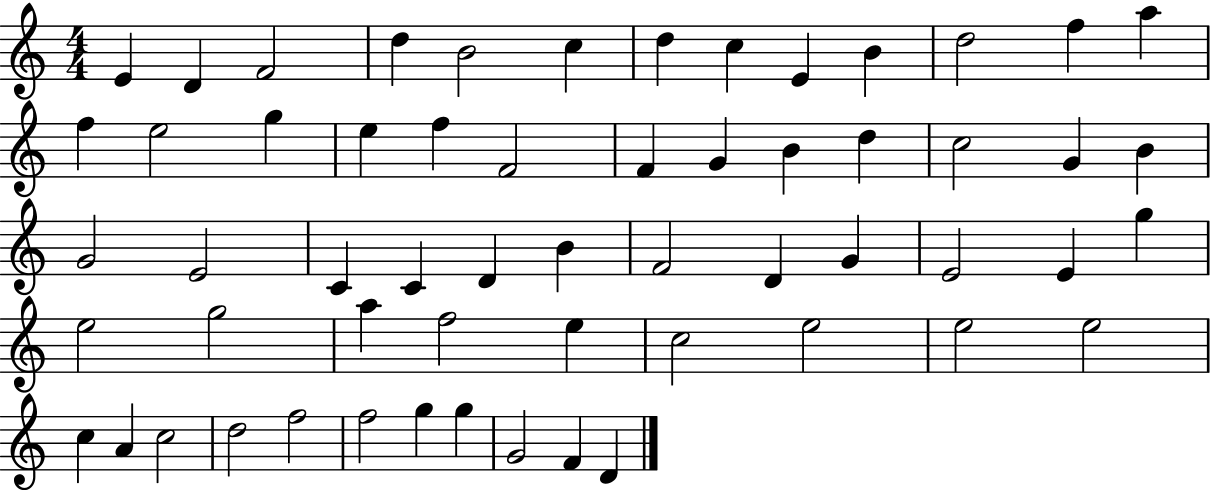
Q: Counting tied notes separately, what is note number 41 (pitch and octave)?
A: A5